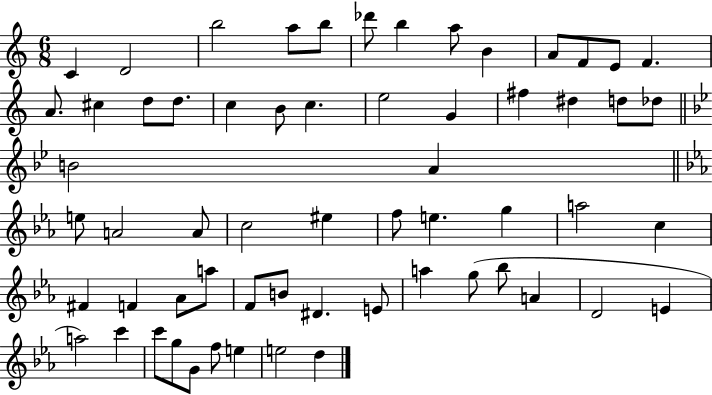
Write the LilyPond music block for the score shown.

{
  \clef treble
  \numericTimeSignature
  \time 6/8
  \key c \major
  c'4 d'2 | b''2 a''8 b''8 | des'''8 b''4 a''8 b'4 | a'8 f'8 e'8 f'4. | \break a'8. cis''4 d''8 d''8. | c''4 b'8 c''4. | e''2 g'4 | fis''4 dis''4 d''8 des''8 | \break \bar "||" \break \key bes \major b'2 a'4 | \bar "||" \break \key c \minor e''8 a'2 a'8 | c''2 eis''4 | f''8 e''4. g''4 | a''2 c''4 | \break fis'4 f'4 aes'8 a''8 | f'8 b'8 dis'4. e'8 | a''4 g''8( bes''8 a'4 | d'2 e'4 | \break a''2) c'''4 | c'''8 g''8 g'8 f''8 e''4 | e''2 d''4 | \bar "|."
}